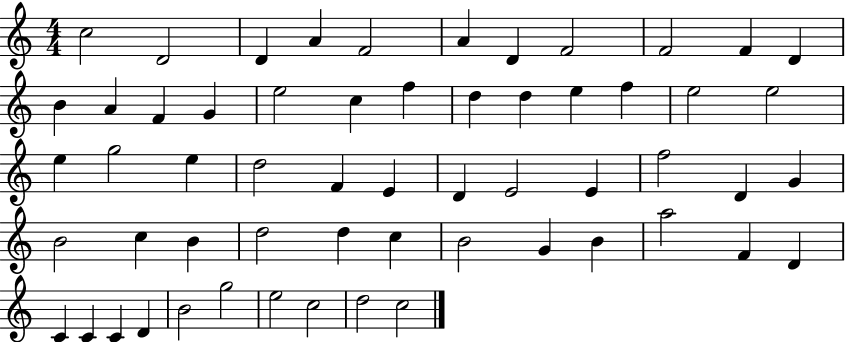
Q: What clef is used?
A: treble